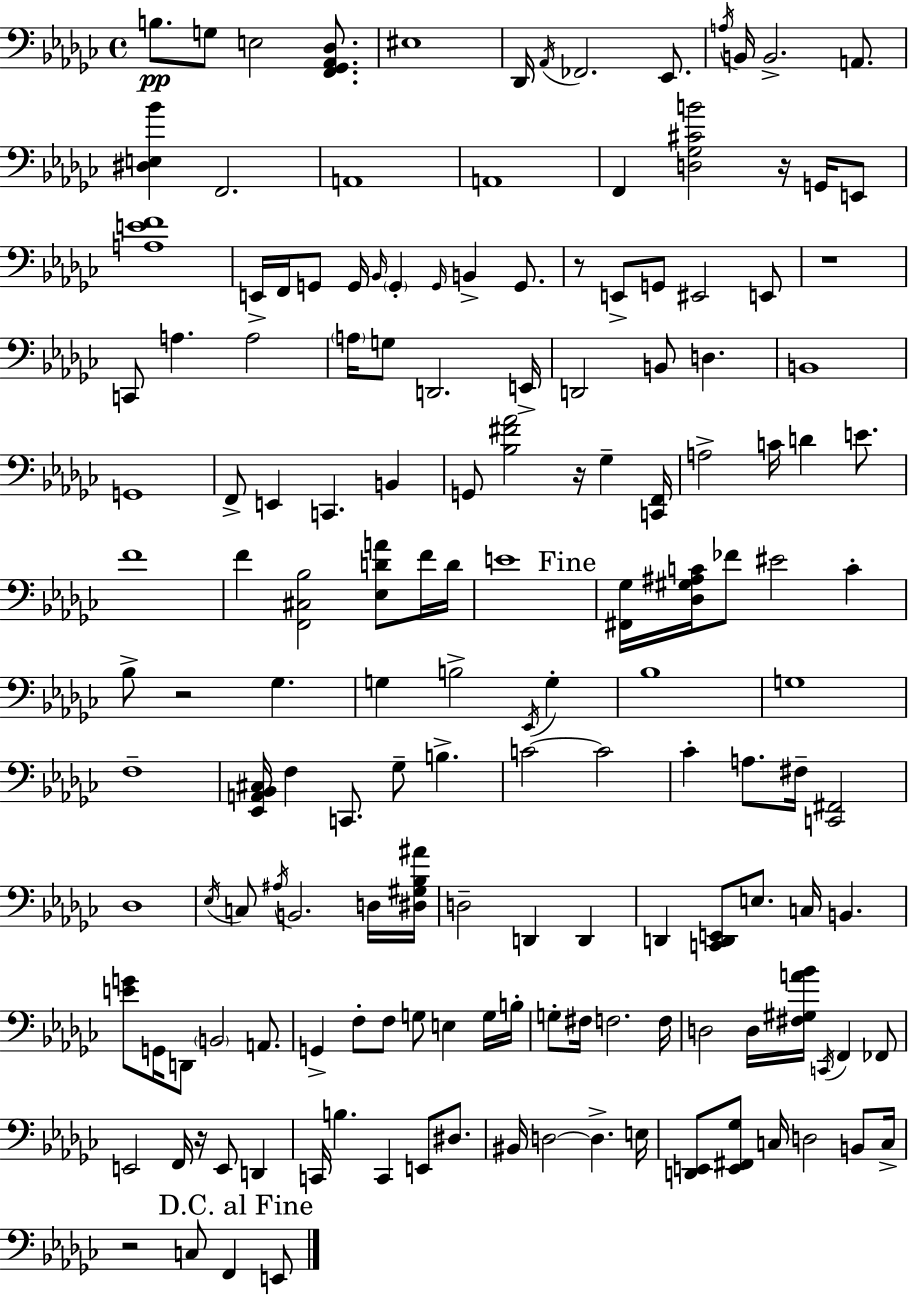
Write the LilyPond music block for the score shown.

{
  \clef bass
  \time 4/4
  \defaultTimeSignature
  \key ees \minor
  b8.\pp g8 e2 <f, ges, aes, des>8. | eis1 | des,16 \acciaccatura { aes,16 } fes,2. ees,8. | \acciaccatura { a16 } b,16 b,2.-> a,8. | \break <dis e bes'>4 f,2. | a,1 | a,1 | f,4 <d ges cis' b'>2 r16 g,16 e,8 | \break <a e' f'>1 | e,16-> f,16 g,8 g,16 \grace { bes,16 } \parenthesize g,4-. \grace { g,16 } b,4-> g,8. | r8 e,8-> g,8 eis,2 e,8 | r1 | \break c,8 a4. a2 | \parenthesize a16 g8 d,2. e,16-> | d,2 b,8 d4. | b,1 | \break g,1 | f,8-> e,4 c,4. b,4 | g,8 <bes fis' aes'>2 r16 ges4-- <c, f,>16 | a2-> c'16 d'4 e'8. | \break f'1 | f'4 <f, cis bes>2 <ees d' a'>8 f'16 d'16 | e'1 | \once \override Score.RehearsalMark.break-visibility = #begin-of-line-invisible \once \override Score.RehearsalMark.self-alignment-X = #RIGHT \mark "Fine" <fis, ges>16 <des gis ais c'>16 fes'8 eis'2 c'4-. | \break bes8-> r2 ges4. | g4 b2-> \acciaccatura { ees,16 } g4-. | bes1 | g1 | \break f1-- | <ees, a, bes, cis>16 f4 c,8. ges8-- b4.-> | c'2~ c'2 | ces'4-. a8. fis16-- <c, fis,>2 | \break des1 | \acciaccatura { ees16 } c8 \acciaccatura { ais16 } b,2. d16 <dis gis bes ais'>16 | d2-- d,4 d,4 | d,4 <c, d, e,>8 e8. c16 b,4. | \break <e' g'>8 g,16 d,8 \parenthesize b,2 a,8. | g,4-> f8-. f8 g8 e4 g16 b16-. | g8-. fis16 f2. f16 | d2 d16 <fis gis a' bes'>16 \acciaccatura { c,16 } f,4 fes,8 | \break e,2 f,16 r16 e,8 d,4 | c,16 b4. c,4 e,8 dis8. | bis,16 d2~ d4.-> e16 | <d, e,>8 <e, fis, ges>8 c16 d2 b,8 c16-> | \break r2 c8 f,4 e,8 | \once \override Score.RehearsalMark.break-visibility = #begin-of-line-invisible \once \override Score.RehearsalMark.self-alignment-X = #RIGHT \mark "D.C. al Fine" \bar "|."
}